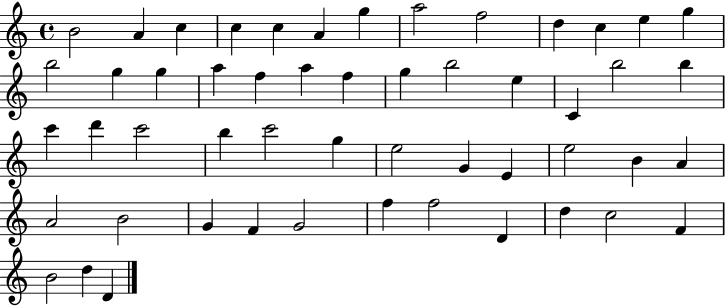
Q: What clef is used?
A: treble